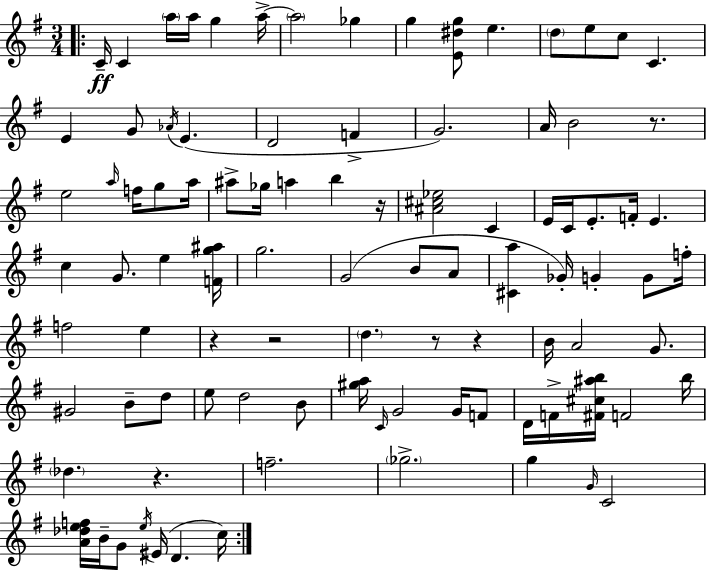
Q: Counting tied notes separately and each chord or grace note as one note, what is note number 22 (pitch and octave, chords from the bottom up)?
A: G4